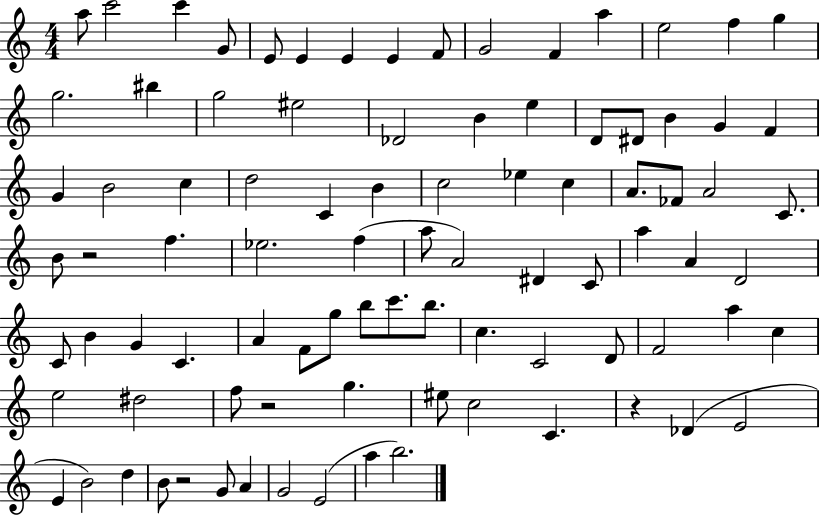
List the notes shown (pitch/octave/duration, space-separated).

A5/e C6/h C6/q G4/e E4/e E4/q E4/q E4/q F4/e G4/h F4/q A5/q E5/h F5/q G5/q G5/h. B#5/q G5/h E#5/h Db4/h B4/q E5/q D4/e D#4/e B4/q G4/q F4/q G4/q B4/h C5/q D5/h C4/q B4/q C5/h Eb5/q C5/q A4/e. Fb4/e A4/h C4/e. B4/e R/h F5/q. Eb5/h. F5/q A5/e A4/h D#4/q C4/e A5/q A4/q D4/h C4/e B4/q G4/q C4/q. A4/q F4/e G5/e B5/e C6/e. B5/e. C5/q. C4/h D4/e F4/h A5/q C5/q E5/h D#5/h F5/e R/h G5/q. E#5/e C5/h C4/q. R/q Db4/q E4/h E4/q B4/h D5/q B4/e R/h G4/e A4/q G4/h E4/h A5/q B5/h.